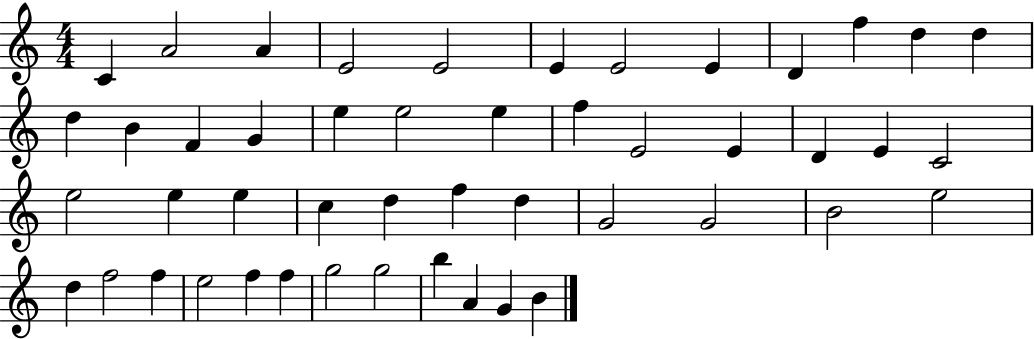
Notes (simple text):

C4/q A4/h A4/q E4/h E4/h E4/q E4/h E4/q D4/q F5/q D5/q D5/q D5/q B4/q F4/q G4/q E5/q E5/h E5/q F5/q E4/h E4/q D4/q E4/q C4/h E5/h E5/q E5/q C5/q D5/q F5/q D5/q G4/h G4/h B4/h E5/h D5/q F5/h F5/q E5/h F5/q F5/q G5/h G5/h B5/q A4/q G4/q B4/q